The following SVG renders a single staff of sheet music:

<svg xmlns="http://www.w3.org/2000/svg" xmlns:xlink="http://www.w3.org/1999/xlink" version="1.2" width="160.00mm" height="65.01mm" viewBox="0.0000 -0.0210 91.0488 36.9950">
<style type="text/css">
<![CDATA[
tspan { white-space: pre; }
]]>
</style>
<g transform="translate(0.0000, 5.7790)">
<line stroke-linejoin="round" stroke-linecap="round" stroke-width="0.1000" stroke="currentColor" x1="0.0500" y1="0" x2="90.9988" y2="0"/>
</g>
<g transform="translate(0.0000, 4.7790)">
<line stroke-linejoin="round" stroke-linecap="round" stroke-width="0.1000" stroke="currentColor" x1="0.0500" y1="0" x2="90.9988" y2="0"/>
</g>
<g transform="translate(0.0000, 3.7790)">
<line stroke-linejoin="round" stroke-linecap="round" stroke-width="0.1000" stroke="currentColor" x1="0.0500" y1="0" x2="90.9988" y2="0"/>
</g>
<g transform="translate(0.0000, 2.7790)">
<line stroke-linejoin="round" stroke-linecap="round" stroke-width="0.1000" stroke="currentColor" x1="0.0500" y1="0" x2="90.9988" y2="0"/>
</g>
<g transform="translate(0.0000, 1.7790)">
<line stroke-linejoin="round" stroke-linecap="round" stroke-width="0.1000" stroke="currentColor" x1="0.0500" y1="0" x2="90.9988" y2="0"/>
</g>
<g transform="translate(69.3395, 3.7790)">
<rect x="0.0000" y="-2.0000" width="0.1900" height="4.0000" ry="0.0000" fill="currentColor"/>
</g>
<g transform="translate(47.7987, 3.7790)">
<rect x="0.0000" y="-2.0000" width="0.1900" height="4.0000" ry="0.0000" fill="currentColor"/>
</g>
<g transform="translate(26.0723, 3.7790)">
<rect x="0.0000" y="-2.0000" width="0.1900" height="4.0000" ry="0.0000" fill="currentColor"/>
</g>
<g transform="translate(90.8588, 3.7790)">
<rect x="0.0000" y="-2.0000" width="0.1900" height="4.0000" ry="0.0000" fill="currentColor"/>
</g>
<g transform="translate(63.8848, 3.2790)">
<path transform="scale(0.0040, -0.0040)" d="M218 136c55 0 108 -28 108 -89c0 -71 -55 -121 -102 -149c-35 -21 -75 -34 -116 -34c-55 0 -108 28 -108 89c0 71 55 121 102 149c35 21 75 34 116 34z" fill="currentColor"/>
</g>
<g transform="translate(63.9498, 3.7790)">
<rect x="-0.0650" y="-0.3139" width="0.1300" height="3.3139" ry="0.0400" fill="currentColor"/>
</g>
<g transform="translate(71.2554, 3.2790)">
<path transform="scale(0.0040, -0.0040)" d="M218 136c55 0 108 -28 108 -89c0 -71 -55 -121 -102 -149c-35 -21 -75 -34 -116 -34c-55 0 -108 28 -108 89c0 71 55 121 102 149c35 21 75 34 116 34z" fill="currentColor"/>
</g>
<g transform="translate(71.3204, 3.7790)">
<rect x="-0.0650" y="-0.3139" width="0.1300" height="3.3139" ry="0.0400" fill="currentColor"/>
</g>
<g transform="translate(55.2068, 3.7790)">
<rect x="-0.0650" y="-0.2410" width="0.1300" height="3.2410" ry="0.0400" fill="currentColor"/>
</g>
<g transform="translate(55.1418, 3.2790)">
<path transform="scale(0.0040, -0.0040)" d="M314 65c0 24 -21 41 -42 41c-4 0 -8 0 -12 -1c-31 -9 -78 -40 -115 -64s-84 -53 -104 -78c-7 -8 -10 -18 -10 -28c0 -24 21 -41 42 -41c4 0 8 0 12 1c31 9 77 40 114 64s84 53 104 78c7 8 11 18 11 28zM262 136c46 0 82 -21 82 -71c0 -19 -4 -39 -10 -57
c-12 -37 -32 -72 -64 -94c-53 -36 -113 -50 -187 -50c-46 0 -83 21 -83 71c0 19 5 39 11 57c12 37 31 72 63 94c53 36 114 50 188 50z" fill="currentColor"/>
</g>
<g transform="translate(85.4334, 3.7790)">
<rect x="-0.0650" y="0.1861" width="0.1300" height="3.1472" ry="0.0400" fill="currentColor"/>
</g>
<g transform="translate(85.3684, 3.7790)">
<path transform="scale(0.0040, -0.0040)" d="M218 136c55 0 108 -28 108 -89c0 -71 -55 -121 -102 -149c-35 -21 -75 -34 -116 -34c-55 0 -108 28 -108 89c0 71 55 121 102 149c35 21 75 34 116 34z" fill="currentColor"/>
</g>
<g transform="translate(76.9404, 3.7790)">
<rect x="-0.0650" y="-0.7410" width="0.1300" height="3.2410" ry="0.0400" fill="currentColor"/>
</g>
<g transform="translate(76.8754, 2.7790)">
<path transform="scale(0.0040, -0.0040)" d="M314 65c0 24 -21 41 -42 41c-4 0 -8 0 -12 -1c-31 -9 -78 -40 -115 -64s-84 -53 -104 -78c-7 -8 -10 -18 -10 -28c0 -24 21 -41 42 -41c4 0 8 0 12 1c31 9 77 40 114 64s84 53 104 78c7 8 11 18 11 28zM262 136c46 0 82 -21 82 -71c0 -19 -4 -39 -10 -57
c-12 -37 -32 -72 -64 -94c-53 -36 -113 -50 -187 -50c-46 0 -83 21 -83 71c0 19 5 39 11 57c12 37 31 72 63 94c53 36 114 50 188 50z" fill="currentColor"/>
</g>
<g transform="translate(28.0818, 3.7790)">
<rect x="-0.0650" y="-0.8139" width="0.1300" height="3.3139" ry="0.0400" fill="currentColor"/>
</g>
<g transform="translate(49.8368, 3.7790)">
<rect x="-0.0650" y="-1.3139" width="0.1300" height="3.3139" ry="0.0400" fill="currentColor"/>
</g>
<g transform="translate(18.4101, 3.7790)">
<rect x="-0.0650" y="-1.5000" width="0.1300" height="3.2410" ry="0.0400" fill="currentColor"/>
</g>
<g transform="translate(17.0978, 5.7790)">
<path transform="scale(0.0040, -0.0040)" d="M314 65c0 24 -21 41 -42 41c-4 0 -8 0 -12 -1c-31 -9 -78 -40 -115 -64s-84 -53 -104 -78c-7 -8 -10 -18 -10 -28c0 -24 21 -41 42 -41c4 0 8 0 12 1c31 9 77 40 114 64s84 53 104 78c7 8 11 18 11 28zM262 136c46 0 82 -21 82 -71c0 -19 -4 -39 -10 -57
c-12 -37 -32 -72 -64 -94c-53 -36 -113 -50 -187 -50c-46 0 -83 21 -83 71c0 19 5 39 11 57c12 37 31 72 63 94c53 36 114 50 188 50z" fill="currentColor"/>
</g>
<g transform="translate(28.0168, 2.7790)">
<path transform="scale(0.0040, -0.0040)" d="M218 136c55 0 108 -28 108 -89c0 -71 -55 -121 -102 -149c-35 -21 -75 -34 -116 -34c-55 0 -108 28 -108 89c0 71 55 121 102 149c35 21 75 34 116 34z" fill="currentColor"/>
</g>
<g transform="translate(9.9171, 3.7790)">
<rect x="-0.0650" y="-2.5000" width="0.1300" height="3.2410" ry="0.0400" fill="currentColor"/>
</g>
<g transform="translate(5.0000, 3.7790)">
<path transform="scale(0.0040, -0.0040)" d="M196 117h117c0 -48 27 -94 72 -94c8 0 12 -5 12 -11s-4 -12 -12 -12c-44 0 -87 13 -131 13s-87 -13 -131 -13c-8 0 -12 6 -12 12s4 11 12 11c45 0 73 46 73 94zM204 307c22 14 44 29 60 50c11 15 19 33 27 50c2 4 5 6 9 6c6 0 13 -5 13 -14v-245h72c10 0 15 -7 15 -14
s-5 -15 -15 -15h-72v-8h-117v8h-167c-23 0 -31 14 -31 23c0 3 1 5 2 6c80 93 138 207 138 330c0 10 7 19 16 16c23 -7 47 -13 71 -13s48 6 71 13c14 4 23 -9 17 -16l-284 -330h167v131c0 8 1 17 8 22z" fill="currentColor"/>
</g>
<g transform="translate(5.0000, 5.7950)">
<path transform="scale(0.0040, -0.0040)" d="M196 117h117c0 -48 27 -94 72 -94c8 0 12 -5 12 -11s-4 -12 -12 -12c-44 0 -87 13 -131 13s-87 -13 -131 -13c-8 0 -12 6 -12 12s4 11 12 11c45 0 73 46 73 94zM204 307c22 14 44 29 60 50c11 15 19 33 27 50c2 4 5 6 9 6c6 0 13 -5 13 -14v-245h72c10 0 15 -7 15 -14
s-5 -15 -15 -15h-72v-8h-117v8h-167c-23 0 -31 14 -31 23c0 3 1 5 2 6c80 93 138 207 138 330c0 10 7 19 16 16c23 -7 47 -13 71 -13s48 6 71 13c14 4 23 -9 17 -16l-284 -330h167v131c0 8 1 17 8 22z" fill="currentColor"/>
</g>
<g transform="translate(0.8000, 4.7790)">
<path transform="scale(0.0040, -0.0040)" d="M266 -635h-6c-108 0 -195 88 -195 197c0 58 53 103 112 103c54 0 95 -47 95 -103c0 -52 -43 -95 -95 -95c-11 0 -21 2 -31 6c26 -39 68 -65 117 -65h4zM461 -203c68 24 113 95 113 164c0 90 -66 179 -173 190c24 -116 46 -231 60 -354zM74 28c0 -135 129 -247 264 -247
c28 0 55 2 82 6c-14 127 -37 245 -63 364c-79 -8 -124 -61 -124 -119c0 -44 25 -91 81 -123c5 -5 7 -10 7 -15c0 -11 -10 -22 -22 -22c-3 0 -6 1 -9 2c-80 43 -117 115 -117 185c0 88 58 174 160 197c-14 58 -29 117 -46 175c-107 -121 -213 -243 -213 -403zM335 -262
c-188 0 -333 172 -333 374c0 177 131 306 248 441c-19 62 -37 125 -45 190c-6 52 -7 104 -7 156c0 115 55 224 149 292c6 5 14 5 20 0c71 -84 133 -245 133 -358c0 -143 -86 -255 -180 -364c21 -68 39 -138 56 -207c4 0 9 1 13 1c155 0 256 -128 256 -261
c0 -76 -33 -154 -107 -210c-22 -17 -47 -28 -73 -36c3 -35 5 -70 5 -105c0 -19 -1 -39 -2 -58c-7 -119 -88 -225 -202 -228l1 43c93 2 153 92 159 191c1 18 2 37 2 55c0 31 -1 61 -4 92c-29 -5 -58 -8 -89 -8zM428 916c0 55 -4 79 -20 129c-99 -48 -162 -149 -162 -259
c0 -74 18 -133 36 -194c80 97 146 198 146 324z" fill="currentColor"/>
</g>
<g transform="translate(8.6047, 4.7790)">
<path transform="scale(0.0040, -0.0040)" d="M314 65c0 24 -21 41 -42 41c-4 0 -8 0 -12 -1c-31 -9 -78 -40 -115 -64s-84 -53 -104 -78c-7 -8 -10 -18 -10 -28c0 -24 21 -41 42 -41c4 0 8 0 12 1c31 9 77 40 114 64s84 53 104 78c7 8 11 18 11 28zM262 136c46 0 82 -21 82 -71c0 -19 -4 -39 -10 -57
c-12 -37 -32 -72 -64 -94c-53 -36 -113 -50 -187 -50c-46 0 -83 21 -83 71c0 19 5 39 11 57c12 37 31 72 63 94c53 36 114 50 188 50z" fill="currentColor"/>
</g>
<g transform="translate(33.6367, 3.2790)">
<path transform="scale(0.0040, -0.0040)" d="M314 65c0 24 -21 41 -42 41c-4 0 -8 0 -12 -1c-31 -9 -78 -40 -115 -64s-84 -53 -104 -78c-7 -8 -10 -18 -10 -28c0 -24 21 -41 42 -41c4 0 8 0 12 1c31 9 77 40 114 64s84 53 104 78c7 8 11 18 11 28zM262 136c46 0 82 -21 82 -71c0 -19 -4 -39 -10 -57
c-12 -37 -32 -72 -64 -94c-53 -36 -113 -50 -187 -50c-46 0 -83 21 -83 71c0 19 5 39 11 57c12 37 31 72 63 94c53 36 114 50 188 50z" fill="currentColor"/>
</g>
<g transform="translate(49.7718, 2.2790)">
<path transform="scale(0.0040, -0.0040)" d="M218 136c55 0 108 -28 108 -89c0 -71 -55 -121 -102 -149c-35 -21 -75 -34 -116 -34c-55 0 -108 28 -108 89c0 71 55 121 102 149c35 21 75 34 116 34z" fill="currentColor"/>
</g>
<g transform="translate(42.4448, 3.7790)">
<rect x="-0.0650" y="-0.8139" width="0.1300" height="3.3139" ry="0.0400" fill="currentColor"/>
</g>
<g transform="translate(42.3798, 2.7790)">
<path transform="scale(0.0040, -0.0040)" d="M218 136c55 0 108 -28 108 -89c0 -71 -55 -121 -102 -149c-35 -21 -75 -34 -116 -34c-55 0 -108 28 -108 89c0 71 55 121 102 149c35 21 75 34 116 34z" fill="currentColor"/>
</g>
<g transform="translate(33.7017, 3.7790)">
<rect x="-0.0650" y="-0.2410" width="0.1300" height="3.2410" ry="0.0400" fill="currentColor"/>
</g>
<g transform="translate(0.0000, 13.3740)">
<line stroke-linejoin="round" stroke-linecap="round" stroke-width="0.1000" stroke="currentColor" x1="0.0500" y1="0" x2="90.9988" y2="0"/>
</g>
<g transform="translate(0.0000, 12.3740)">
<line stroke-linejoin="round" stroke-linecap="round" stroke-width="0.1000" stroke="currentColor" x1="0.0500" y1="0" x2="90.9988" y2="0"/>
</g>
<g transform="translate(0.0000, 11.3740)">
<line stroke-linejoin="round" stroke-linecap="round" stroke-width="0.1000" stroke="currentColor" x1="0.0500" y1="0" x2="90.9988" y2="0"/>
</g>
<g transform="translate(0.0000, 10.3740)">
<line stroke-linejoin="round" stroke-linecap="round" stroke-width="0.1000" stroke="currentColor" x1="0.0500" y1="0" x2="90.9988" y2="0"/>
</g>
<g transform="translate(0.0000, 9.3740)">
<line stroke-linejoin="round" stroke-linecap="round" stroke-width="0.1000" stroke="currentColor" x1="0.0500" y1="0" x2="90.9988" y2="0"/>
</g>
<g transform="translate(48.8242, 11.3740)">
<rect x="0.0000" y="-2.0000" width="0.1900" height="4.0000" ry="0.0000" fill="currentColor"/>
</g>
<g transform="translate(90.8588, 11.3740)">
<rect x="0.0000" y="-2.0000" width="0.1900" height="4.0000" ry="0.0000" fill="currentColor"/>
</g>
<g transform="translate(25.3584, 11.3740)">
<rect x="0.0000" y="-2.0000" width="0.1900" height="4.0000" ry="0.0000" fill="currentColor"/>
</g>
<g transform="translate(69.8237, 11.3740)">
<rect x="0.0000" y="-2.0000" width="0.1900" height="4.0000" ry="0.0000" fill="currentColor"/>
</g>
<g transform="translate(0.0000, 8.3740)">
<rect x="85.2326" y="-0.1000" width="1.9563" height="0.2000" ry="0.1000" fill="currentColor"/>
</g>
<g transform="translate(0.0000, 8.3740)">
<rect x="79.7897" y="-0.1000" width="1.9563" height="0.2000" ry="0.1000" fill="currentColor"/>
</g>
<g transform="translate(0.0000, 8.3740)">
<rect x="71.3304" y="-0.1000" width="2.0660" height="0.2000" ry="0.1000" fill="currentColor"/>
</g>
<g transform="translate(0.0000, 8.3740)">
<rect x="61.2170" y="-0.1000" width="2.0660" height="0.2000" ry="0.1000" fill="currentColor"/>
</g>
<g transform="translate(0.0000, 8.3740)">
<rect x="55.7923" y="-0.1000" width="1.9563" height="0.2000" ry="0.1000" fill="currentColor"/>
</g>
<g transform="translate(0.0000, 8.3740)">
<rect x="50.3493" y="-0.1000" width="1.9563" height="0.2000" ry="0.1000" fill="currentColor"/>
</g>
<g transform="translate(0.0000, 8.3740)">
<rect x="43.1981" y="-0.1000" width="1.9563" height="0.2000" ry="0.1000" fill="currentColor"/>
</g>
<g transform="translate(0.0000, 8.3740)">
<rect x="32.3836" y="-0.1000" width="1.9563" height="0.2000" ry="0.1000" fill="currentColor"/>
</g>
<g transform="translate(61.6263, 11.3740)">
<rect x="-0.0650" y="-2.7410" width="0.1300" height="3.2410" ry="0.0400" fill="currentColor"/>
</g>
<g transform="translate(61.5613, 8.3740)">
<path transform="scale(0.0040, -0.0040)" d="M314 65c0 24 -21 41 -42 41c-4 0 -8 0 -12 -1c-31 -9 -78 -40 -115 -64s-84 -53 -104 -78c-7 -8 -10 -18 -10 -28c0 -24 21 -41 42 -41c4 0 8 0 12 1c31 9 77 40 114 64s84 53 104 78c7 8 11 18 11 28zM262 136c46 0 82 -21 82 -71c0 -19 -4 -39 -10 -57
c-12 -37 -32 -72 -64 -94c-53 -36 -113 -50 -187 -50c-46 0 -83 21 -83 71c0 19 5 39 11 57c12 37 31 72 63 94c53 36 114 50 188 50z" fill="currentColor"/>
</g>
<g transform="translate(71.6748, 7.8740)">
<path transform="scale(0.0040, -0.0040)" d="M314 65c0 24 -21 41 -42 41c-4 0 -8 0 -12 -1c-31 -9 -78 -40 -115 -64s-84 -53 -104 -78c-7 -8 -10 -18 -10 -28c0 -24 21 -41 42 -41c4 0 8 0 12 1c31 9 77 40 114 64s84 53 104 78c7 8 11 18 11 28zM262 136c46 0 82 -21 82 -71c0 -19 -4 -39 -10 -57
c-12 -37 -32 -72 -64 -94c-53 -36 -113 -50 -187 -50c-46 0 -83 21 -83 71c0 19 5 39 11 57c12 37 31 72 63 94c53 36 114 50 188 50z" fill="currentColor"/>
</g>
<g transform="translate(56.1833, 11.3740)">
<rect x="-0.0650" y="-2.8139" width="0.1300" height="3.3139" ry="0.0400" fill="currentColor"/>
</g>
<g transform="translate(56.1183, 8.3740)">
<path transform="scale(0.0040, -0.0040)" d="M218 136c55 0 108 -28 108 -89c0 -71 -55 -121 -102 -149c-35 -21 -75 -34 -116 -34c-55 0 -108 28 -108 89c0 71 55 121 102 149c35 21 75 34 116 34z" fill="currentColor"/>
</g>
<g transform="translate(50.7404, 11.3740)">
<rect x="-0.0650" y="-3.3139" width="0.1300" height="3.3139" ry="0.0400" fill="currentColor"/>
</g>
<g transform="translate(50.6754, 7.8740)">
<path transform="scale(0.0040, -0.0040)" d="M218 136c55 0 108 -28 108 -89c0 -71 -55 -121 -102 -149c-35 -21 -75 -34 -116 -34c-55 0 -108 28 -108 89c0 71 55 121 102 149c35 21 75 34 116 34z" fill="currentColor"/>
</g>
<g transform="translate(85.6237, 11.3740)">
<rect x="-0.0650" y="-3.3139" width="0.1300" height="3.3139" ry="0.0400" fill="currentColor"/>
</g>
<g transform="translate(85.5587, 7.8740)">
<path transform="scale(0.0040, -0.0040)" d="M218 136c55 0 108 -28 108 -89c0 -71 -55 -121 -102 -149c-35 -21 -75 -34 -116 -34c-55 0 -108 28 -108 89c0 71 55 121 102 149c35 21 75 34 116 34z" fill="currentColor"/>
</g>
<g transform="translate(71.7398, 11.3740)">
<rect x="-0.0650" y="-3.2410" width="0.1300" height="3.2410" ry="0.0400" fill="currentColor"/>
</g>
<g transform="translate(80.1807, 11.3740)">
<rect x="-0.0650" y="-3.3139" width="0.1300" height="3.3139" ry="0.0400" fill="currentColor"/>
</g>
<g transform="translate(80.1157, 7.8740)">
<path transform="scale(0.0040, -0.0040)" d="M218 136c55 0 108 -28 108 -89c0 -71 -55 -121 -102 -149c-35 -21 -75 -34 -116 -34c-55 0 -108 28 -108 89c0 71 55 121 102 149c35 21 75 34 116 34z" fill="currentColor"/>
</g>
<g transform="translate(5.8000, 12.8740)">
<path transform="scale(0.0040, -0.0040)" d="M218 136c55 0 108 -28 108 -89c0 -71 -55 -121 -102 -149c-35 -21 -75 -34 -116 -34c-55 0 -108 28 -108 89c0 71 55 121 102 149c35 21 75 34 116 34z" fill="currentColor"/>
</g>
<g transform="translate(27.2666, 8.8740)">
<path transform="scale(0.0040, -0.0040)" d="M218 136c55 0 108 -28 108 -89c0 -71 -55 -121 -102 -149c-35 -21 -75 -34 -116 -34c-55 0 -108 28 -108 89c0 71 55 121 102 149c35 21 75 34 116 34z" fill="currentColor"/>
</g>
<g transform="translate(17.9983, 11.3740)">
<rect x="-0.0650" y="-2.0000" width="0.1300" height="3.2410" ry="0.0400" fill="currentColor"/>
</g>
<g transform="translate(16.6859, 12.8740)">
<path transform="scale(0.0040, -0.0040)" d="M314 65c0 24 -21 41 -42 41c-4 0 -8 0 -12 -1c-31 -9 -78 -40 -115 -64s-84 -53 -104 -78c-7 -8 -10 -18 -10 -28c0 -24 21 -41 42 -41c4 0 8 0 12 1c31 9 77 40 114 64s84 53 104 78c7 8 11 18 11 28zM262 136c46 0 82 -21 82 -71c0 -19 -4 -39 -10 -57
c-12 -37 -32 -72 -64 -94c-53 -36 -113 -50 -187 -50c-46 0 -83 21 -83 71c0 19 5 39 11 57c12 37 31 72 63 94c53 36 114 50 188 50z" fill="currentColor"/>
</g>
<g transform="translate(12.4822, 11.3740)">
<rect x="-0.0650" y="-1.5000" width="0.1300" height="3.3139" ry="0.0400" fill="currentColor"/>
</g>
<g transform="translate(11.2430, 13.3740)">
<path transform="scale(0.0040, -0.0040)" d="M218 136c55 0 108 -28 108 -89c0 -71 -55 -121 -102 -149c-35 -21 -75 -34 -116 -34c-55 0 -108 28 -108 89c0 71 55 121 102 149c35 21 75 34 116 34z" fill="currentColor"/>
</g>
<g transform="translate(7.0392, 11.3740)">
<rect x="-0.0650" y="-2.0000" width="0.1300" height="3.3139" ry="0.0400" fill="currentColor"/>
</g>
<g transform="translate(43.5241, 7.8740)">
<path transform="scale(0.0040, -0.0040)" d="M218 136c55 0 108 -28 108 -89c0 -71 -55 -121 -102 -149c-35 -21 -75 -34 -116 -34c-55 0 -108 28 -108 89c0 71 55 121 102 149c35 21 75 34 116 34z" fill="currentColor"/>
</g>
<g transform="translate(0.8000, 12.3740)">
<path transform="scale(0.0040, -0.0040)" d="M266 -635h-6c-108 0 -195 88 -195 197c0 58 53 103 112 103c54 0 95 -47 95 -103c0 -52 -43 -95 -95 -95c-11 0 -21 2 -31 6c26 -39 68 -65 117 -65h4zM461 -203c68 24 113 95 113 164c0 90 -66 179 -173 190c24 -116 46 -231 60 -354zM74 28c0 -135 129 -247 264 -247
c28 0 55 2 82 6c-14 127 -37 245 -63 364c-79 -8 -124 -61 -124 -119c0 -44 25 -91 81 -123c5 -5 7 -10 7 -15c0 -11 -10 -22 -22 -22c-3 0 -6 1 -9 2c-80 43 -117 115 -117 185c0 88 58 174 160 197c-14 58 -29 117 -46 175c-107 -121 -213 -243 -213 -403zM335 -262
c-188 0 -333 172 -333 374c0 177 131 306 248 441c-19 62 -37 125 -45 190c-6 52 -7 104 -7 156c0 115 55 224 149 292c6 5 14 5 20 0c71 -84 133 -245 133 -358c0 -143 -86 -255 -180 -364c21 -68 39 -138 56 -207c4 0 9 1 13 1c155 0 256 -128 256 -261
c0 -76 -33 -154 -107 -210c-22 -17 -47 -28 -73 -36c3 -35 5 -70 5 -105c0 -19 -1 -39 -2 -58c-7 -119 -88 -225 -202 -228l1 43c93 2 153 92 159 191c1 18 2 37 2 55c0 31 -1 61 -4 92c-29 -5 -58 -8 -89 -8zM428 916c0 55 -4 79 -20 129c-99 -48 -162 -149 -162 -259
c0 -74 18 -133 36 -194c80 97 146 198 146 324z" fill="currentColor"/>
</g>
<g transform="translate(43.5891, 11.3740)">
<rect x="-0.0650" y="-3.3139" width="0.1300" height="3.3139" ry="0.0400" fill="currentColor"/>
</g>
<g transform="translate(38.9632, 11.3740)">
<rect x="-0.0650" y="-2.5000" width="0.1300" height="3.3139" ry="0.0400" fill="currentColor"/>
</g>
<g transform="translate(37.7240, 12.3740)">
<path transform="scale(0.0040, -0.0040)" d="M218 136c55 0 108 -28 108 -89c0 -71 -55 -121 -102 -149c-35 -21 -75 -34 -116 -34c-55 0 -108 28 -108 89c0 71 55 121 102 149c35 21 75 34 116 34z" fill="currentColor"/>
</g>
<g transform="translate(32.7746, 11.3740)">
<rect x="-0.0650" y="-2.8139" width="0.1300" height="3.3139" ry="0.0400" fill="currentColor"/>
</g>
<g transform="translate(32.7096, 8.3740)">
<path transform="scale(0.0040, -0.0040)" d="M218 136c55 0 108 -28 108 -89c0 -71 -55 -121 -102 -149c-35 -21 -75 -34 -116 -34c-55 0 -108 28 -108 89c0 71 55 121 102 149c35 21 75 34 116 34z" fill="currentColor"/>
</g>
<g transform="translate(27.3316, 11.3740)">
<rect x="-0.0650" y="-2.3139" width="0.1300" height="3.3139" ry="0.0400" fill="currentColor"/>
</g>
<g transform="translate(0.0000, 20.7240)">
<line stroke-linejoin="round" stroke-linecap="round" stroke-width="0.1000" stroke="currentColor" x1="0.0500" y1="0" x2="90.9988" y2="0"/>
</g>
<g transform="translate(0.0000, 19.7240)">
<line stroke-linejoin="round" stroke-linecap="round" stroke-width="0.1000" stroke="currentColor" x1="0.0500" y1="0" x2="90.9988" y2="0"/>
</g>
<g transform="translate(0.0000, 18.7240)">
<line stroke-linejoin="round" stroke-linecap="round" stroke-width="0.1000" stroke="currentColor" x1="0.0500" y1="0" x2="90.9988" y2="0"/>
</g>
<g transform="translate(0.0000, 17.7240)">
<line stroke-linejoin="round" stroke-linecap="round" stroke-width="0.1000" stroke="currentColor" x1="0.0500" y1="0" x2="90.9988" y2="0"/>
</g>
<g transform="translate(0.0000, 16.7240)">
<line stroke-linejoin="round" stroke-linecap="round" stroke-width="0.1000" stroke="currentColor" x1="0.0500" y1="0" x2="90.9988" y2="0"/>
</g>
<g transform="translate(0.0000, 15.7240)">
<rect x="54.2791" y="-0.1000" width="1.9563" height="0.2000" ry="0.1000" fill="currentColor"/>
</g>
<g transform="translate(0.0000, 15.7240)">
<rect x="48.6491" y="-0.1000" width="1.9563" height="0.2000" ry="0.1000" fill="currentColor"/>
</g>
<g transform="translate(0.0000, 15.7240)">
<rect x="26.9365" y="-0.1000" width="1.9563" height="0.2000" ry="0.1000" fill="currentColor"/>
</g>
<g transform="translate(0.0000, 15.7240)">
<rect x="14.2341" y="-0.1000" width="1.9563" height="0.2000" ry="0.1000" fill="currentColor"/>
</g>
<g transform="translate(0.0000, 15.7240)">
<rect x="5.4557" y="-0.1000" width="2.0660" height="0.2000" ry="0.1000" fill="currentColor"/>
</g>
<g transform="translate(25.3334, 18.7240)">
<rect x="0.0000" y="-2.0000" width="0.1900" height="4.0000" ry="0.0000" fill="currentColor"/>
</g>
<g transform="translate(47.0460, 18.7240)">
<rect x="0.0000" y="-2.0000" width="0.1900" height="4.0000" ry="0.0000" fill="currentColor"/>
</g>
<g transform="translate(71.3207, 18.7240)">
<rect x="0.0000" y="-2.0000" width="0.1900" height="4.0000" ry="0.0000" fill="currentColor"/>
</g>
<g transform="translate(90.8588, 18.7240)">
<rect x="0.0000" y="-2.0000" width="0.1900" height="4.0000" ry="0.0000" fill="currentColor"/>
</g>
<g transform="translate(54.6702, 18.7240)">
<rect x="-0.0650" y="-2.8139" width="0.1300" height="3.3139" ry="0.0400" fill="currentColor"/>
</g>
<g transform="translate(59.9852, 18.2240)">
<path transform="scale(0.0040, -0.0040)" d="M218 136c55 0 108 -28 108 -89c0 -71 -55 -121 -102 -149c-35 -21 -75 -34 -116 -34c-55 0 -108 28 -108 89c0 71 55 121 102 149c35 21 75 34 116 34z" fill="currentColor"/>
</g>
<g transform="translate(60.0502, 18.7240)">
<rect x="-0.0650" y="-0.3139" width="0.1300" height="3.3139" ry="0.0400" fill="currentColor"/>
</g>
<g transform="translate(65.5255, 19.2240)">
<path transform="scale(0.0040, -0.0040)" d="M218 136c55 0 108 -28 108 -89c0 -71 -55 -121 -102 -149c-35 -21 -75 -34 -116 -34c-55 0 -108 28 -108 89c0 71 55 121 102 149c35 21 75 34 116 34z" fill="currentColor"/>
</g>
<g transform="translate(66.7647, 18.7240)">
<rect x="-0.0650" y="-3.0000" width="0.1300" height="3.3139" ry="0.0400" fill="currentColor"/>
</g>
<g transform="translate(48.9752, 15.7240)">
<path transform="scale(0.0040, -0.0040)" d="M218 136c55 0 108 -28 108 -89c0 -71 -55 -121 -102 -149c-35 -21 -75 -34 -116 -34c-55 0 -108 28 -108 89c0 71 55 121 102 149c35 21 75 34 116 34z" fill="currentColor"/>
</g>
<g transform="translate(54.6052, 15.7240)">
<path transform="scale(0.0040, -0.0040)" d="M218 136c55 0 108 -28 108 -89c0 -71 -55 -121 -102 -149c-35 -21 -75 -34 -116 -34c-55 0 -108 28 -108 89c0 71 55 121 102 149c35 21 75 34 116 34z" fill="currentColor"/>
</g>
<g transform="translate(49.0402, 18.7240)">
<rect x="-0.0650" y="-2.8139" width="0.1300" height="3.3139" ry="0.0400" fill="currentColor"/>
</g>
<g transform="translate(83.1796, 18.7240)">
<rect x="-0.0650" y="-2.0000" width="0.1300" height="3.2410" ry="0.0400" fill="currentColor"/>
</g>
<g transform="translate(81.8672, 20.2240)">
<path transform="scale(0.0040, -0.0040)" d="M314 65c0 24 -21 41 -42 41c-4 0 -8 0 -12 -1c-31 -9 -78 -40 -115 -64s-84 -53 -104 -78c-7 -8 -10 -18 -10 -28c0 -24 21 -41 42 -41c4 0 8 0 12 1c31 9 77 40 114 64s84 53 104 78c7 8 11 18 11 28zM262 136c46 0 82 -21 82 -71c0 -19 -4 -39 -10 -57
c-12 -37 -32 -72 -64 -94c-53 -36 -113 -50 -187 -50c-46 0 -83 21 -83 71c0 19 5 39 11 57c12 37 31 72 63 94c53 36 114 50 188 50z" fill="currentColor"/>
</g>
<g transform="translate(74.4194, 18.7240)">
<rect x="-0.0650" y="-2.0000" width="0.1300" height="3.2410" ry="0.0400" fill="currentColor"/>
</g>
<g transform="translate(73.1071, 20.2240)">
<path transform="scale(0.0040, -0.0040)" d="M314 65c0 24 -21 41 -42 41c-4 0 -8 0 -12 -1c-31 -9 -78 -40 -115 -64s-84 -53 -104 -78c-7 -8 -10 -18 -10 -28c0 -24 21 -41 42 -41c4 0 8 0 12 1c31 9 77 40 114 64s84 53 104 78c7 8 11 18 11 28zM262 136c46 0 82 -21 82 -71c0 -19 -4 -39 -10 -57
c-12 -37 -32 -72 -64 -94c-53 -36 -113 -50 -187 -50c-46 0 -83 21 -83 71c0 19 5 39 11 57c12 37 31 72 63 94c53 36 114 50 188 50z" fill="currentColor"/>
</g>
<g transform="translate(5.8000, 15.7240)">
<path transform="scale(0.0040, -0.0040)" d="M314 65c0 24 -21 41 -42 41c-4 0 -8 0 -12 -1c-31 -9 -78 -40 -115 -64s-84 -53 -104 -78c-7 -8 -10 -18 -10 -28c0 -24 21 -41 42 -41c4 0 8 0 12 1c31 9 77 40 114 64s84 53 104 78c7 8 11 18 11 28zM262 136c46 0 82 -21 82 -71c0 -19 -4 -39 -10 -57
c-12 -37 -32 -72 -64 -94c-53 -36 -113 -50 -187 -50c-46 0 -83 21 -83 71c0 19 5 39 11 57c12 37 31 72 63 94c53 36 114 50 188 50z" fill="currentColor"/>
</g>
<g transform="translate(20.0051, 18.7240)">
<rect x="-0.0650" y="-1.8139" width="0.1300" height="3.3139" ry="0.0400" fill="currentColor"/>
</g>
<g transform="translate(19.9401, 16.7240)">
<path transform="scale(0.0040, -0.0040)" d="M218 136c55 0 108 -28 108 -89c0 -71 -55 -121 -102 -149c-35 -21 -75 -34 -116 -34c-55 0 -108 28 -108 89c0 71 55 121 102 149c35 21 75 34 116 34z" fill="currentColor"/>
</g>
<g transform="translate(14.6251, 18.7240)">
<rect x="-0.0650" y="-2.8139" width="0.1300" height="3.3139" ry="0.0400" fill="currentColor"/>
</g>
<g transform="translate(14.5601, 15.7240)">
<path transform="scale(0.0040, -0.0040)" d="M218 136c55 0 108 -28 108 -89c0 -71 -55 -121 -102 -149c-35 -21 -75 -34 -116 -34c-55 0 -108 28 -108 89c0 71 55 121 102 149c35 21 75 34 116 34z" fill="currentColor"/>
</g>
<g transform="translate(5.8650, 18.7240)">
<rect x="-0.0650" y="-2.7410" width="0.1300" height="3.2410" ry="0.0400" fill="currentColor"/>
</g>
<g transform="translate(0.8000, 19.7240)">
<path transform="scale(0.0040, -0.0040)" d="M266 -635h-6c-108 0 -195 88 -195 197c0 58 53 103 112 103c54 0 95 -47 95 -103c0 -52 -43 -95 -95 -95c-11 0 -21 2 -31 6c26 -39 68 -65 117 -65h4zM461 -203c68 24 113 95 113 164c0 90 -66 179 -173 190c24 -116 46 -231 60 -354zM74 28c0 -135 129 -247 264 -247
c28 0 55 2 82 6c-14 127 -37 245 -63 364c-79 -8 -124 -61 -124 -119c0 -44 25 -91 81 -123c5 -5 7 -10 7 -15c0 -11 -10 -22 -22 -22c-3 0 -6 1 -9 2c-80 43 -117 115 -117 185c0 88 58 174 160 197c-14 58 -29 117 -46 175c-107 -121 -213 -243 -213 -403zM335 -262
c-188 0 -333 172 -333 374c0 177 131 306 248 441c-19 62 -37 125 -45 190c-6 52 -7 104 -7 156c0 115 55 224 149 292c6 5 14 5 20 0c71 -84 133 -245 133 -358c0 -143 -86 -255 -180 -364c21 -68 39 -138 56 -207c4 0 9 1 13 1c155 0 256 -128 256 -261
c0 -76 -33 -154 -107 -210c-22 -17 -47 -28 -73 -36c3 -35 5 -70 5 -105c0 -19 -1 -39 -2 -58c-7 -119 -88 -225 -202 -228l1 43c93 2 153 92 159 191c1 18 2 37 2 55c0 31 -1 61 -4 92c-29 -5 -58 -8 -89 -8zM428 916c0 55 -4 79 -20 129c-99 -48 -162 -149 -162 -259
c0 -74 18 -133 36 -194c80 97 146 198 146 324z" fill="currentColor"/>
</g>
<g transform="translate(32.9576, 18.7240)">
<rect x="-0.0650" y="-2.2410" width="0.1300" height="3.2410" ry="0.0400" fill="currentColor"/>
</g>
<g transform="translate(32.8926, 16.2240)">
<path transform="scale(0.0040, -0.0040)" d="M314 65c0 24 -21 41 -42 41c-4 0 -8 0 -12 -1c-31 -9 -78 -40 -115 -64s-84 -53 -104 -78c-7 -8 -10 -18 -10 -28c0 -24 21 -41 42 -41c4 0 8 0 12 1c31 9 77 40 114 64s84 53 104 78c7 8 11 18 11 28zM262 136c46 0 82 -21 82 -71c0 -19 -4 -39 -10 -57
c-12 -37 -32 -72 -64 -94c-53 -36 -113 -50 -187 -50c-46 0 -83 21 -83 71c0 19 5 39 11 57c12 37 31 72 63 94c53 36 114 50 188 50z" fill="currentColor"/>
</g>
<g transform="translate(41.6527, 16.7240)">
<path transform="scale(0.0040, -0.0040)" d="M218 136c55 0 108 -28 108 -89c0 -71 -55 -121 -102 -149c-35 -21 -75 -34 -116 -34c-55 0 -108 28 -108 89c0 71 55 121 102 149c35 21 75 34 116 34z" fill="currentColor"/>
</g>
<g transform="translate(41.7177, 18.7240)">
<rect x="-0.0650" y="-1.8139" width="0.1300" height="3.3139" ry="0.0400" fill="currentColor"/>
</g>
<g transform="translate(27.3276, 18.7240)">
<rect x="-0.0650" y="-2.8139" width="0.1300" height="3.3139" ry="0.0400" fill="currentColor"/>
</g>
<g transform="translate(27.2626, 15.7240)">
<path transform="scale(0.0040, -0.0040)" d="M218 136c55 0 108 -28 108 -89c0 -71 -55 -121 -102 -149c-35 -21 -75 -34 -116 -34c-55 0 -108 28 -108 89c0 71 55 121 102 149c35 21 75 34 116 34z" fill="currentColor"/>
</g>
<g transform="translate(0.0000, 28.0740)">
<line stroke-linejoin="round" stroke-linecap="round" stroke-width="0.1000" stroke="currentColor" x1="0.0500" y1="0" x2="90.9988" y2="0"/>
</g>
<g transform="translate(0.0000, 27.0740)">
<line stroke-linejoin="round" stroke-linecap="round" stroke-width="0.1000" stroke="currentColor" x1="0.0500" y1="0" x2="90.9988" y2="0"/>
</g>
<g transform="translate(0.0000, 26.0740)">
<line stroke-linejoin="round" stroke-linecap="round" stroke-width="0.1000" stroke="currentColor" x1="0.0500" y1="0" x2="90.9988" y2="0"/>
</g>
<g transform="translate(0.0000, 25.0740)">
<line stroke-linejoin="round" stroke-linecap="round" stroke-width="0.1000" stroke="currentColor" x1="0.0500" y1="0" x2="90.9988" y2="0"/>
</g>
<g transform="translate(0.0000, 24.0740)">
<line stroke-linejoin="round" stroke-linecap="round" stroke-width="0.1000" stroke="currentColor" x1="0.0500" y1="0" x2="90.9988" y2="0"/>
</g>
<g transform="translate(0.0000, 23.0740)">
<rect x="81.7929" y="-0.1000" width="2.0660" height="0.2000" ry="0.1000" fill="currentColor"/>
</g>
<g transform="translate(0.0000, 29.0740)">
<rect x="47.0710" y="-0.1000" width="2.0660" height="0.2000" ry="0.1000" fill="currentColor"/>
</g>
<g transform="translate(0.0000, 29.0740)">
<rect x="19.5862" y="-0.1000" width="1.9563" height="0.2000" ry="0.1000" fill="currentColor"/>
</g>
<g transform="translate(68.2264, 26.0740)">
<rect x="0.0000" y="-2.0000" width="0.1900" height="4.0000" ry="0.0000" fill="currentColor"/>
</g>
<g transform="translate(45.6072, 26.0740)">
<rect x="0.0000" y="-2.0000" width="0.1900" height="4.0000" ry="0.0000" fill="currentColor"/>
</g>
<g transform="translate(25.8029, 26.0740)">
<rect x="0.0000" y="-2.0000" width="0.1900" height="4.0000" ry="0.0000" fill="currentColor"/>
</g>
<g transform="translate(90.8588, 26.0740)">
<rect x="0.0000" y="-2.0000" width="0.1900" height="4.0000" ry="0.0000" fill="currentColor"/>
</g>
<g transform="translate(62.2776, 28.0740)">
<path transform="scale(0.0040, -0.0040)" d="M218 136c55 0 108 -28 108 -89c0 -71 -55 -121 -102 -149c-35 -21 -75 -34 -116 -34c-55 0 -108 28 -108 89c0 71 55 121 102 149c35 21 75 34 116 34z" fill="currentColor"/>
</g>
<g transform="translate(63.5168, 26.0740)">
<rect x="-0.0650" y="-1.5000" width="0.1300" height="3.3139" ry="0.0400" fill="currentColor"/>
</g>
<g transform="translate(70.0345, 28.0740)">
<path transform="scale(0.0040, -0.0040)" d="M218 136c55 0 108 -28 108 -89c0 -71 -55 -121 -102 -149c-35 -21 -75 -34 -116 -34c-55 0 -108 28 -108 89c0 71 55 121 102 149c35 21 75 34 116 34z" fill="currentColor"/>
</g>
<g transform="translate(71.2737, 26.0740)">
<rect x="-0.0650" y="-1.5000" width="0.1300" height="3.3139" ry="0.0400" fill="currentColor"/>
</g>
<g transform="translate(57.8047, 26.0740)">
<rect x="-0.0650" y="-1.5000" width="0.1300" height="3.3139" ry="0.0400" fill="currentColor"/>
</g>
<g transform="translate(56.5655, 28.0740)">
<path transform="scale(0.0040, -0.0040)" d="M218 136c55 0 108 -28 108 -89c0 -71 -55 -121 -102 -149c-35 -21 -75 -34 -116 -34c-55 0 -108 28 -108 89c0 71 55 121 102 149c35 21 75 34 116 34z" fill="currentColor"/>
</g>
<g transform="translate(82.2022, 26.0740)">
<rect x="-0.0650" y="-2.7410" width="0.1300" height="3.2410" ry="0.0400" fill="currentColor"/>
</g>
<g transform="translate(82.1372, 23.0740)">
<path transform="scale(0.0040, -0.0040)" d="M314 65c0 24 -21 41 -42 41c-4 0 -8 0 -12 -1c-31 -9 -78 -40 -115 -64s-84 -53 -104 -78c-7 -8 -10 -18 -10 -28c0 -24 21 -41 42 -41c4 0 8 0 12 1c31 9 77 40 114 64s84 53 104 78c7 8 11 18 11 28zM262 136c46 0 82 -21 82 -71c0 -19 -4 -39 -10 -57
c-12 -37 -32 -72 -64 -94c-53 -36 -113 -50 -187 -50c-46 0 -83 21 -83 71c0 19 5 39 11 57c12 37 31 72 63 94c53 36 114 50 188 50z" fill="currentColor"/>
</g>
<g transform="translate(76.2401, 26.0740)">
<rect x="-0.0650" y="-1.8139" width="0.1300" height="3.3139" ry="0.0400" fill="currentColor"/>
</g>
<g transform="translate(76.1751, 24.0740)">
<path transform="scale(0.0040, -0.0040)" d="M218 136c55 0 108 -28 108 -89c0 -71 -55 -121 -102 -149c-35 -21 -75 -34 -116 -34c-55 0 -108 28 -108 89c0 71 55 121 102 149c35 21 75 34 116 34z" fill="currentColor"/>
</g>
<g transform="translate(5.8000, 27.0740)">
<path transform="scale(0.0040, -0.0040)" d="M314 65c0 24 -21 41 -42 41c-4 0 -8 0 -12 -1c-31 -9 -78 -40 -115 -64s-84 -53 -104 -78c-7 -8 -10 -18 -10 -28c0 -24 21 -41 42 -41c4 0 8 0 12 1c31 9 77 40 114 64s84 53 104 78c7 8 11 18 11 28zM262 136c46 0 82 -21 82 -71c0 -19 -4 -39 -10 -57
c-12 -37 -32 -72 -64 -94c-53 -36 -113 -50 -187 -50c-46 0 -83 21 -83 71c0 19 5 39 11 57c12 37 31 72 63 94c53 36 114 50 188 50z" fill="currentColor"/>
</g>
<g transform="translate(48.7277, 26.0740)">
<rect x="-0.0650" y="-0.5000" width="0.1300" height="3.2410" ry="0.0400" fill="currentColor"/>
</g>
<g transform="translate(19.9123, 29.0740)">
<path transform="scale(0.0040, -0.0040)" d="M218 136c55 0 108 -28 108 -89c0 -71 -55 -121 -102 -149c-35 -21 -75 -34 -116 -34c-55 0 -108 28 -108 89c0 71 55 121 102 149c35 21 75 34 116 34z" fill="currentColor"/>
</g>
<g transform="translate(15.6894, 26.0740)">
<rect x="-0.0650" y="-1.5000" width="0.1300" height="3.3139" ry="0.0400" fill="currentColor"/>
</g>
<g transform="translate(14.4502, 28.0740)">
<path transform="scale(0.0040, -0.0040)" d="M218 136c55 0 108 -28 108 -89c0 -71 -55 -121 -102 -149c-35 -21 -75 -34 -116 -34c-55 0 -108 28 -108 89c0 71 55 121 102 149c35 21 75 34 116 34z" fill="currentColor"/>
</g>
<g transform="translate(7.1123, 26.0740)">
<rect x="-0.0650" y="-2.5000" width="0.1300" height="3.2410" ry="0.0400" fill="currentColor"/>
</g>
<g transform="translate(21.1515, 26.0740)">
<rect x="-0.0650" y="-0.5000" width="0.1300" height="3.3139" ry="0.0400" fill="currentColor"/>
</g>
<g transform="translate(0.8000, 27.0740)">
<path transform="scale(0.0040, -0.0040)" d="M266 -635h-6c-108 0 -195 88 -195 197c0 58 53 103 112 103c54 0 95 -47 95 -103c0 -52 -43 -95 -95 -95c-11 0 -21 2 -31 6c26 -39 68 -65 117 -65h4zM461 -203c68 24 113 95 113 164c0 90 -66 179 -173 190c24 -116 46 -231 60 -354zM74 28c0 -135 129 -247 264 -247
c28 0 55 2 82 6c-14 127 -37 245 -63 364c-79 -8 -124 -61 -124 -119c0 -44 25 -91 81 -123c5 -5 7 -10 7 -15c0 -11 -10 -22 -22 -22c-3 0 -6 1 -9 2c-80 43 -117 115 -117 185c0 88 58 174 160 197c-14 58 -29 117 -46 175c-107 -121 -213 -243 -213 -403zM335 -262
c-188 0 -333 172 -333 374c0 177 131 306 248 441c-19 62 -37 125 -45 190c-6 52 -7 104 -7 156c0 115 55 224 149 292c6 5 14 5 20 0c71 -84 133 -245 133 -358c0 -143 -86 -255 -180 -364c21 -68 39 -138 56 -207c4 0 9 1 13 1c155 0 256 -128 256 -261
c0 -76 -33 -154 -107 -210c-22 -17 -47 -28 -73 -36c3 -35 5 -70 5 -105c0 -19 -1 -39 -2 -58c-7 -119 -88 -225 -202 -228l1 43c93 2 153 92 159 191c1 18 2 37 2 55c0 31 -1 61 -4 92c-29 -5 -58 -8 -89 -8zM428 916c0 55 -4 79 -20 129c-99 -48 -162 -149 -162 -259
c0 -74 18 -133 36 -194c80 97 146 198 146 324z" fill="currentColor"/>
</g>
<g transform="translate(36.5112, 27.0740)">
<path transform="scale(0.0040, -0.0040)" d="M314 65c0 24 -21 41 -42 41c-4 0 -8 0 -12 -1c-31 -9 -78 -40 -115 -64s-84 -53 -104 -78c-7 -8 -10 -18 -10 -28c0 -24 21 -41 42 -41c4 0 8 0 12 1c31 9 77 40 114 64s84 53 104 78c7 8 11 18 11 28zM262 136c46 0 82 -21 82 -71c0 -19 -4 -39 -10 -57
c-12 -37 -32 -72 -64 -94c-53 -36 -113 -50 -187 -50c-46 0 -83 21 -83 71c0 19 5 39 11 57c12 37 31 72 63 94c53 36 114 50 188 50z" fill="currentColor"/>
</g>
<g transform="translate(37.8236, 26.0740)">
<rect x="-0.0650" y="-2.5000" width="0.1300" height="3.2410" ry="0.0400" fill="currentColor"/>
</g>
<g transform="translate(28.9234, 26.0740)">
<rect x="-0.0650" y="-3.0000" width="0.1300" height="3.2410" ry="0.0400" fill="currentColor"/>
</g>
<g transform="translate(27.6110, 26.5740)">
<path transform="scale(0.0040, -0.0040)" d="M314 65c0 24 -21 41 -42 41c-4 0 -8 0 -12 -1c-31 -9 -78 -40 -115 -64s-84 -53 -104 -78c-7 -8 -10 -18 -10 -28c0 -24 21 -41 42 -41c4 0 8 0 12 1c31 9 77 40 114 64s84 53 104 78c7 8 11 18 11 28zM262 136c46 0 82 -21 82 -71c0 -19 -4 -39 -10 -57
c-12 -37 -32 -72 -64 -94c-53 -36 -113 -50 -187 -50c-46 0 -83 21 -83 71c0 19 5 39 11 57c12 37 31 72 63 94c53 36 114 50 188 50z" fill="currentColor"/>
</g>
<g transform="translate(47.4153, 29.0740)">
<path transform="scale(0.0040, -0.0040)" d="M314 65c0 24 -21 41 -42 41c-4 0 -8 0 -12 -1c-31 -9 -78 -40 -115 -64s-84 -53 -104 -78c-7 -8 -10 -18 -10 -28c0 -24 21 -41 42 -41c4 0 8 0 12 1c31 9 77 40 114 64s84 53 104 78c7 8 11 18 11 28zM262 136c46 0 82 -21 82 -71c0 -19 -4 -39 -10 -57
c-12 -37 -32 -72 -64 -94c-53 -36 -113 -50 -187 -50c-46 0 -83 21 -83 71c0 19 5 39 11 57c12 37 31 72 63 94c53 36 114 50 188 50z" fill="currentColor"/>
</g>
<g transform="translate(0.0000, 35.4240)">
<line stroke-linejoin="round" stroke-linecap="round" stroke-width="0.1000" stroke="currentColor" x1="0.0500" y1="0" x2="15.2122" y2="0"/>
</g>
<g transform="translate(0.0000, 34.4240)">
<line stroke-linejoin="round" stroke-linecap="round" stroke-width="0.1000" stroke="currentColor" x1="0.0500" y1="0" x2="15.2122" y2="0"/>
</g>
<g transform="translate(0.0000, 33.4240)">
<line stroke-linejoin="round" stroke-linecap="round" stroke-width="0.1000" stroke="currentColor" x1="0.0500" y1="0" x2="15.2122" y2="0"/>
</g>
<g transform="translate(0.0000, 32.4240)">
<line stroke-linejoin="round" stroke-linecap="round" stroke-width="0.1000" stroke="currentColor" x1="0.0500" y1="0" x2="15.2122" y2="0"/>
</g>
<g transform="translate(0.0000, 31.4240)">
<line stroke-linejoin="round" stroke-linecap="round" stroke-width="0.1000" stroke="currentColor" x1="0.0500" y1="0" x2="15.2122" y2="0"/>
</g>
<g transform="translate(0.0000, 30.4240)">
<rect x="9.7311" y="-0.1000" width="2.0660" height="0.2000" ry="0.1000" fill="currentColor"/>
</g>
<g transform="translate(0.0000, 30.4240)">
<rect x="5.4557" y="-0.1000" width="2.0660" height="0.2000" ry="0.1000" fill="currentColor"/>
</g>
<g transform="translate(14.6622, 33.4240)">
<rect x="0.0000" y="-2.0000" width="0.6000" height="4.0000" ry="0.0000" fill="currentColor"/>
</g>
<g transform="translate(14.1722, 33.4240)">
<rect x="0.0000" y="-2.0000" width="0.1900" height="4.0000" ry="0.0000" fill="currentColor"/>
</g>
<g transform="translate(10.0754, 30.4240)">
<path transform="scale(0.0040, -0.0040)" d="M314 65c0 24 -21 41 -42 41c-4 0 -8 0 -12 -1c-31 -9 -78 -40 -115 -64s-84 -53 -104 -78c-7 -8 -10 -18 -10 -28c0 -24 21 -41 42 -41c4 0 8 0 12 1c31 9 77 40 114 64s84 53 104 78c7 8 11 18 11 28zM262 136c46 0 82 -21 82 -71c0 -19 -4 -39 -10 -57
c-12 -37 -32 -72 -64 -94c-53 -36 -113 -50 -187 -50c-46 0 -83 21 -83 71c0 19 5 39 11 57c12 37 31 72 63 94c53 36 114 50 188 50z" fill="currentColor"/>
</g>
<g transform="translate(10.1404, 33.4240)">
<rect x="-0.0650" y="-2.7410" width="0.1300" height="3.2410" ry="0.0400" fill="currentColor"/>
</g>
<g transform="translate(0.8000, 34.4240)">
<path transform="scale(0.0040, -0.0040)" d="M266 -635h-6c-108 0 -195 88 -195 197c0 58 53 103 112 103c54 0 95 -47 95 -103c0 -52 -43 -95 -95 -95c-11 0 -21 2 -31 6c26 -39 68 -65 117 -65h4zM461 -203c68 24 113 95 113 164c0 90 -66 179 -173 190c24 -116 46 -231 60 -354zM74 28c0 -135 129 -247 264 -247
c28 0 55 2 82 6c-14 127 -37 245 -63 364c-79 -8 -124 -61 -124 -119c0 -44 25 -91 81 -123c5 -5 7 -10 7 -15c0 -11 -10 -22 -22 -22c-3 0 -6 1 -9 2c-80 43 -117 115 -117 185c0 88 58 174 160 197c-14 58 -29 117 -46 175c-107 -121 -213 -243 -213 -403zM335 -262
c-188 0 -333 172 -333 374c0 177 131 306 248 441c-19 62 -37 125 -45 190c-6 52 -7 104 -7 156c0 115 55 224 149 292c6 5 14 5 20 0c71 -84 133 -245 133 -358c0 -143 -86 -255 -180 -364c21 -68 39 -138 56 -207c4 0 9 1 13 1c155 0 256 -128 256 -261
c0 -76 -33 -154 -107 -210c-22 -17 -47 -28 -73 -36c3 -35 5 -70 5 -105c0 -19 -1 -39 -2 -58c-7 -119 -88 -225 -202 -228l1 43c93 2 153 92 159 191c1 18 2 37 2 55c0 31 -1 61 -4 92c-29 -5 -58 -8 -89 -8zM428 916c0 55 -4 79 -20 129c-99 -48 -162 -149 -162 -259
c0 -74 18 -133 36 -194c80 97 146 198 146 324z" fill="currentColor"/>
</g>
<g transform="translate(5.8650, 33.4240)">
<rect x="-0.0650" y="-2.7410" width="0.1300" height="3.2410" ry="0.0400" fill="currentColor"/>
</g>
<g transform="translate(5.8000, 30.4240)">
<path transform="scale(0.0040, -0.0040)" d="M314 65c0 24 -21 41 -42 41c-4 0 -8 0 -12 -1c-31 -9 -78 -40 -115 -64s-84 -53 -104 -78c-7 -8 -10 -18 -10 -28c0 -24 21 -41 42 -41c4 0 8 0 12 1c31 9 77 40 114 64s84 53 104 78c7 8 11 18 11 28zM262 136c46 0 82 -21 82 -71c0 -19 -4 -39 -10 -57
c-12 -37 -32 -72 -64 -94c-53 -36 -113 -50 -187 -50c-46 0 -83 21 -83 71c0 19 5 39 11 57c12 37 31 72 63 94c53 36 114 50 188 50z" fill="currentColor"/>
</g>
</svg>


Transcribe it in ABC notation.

X:1
T:
M:4/4
L:1/8
K:C
G4 E4 | d2 c4 d2 | e2 c4 c2 | c2 d4 B2 |
F2 E2 F4 | g2 a2 G2 b2 | b2 a2 a4 | b4 b2 b2 |
a4 a2 f2 | a2 g4 f2 | a2 a2 c2 A2 | F4 F4 |
G4 E2 C2 | A4 G4 | C4 E2 E2 | E2 f2 a4 |
a4 a4 |]